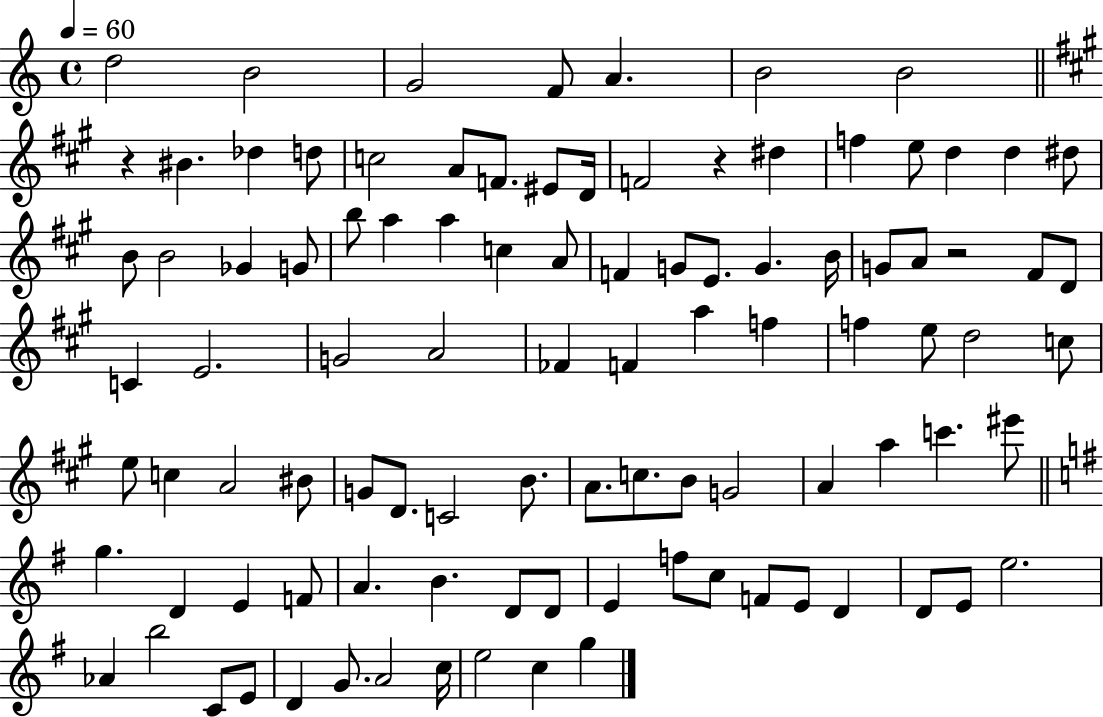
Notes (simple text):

D5/h B4/h G4/h F4/e A4/q. B4/h B4/h R/q B#4/q. Db5/q D5/e C5/h A4/e F4/e. E#4/e D4/s F4/h R/q D#5/q F5/q E5/e D5/q D5/q D#5/e B4/e B4/h Gb4/q G4/e B5/e A5/q A5/q C5/q A4/e F4/q G4/e E4/e. G4/q. B4/s G4/e A4/e R/h F#4/e D4/e C4/q E4/h. G4/h A4/h Fb4/q F4/q A5/q F5/q F5/q E5/e D5/h C5/e E5/e C5/q A4/h B#4/e G4/e D4/e. C4/h B4/e. A4/e. C5/e. B4/e G4/h A4/q A5/q C6/q. E#6/e G5/q. D4/q E4/q F4/e A4/q. B4/q. D4/e D4/e E4/q F5/e C5/e F4/e E4/e D4/q D4/e E4/e E5/h. Ab4/q B5/h C4/e E4/e D4/q G4/e. A4/h C5/s E5/h C5/q G5/q